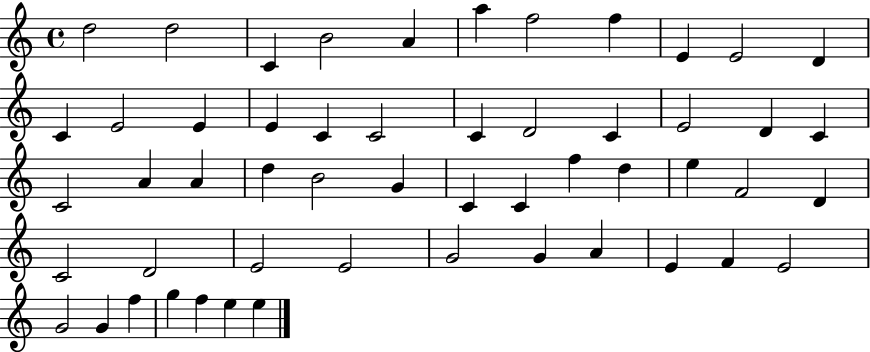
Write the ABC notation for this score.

X:1
T:
M:C
L:1/8
K:C
d4 d4 | C2 B4 A2 | a2 f4 f2 | E2 E4 D2 |
C2 E4 E2 | E2 C2 C4 | C2 D4 C2 | E4 D2 C2 |
C4 A2 A2 | d2 B4 G2 | C2 C2 f2 d2 | e2 F4 D2 |
C4 D4 | E4 E4 | G4 G2 A2 | E2 F2 E4 |
G4 G2 f2 | g2 f2 e2 e2 |]